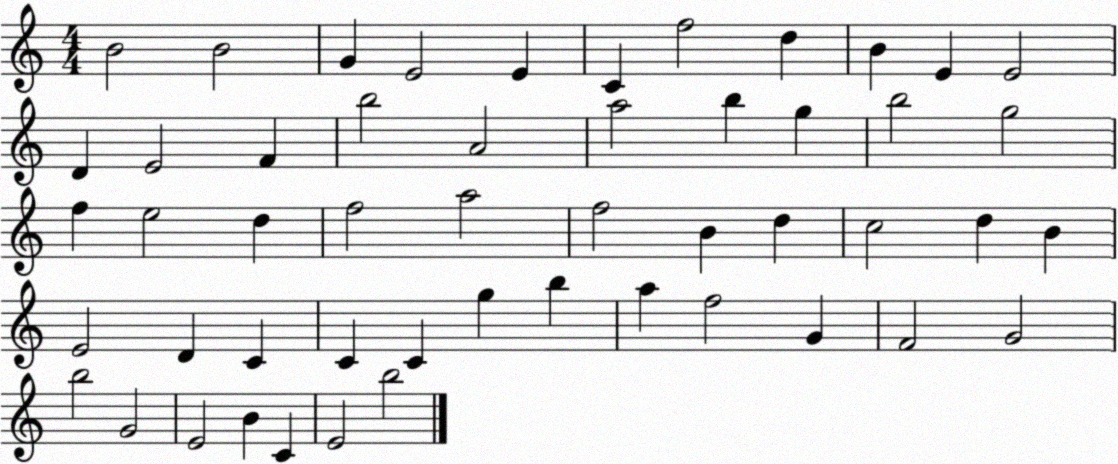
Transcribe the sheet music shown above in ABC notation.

X:1
T:
M:4/4
L:1/8
K:C
B4 B4 | G2 E4 E2 | C2 f4 d2 | B2 E2 E4 |
D2 E4 F2 | b4 A4 | a4 b2 g2 | b4 g4 |
f2 e4 d2 | f4 a4 | f4 B2 d2 | c4 d2 B2 |
E4 D2 C2 | C2 C2 g2 b2 | a2 f4 G2 | F4 G4 |
b4 G4 | E4 B2 C2 | E4 b4 |]